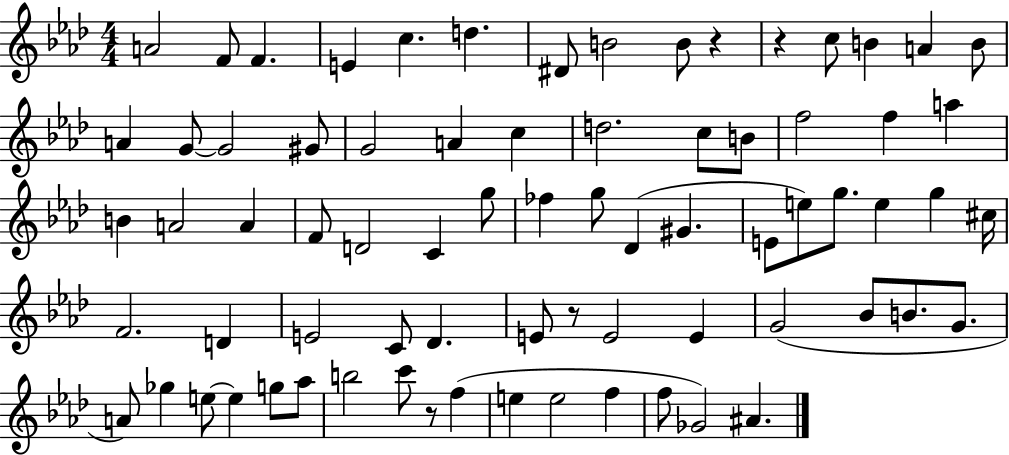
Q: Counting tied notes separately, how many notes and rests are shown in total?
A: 74